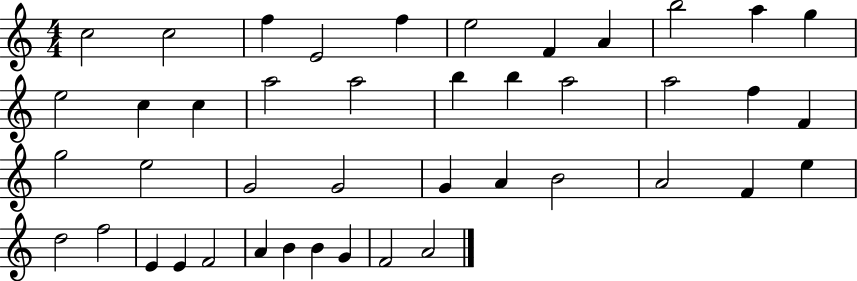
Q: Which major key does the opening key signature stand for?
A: C major